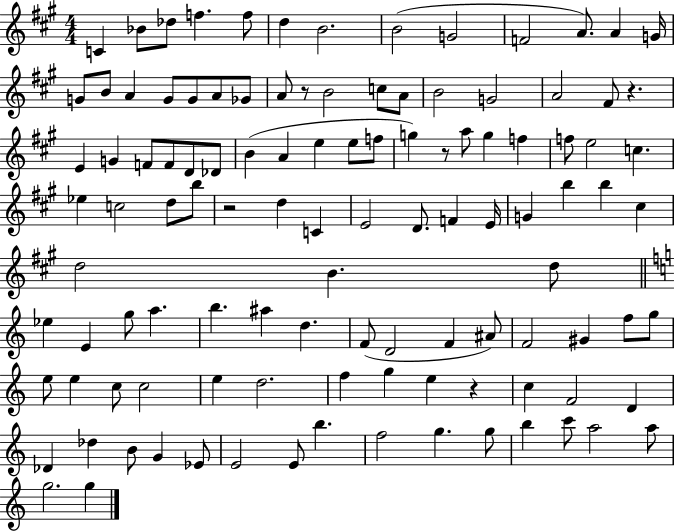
{
  \clef treble
  \numericTimeSignature
  \time 4/4
  \key a \major
  c'4 bes'8 des''8 f''4. f''8 | d''4 b'2. | b'2( g'2 | f'2 a'8.) a'4 g'16 | \break g'8 b'8 a'4 g'8 g'8 a'8 ges'8 | a'8 r8 b'2 c''8 a'8 | b'2 g'2 | a'2 fis'8 r4. | \break e'4 g'4 f'8 f'8 d'8 des'8 | b'4( a'4 e''4 e''8 f''8 | g''4) r8 a''8 g''4 f''4 | f''8 e''2 c''4. | \break ees''4 c''2 d''8 b''8 | r2 d''4 c'4 | e'2 d'8. f'4 e'16 | g'4 b''4 b''4 cis''4 | \break d''2 b'4. d''8 | \bar "||" \break \key c \major ees''4 e'4 g''8 a''4. | b''4. ais''4 d''4. | f'8( d'2 f'4 ais'8) | f'2 gis'4 f''8 g''8 | \break e''8 e''4 c''8 c''2 | e''4 d''2. | f''4 g''4 e''4 r4 | c''4 f'2 d'4 | \break des'4 des''4 b'8 g'4 ees'8 | e'2 e'8 b''4. | f''2 g''4. g''8 | b''4 c'''8 a''2 a''8 | \break g''2. g''4 | \bar "|."
}